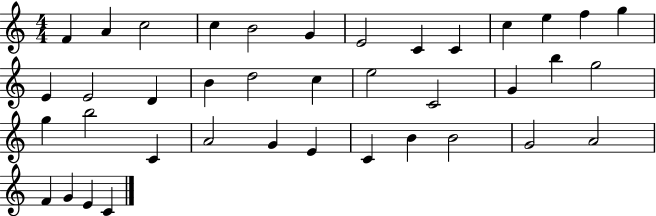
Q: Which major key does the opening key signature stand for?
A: C major